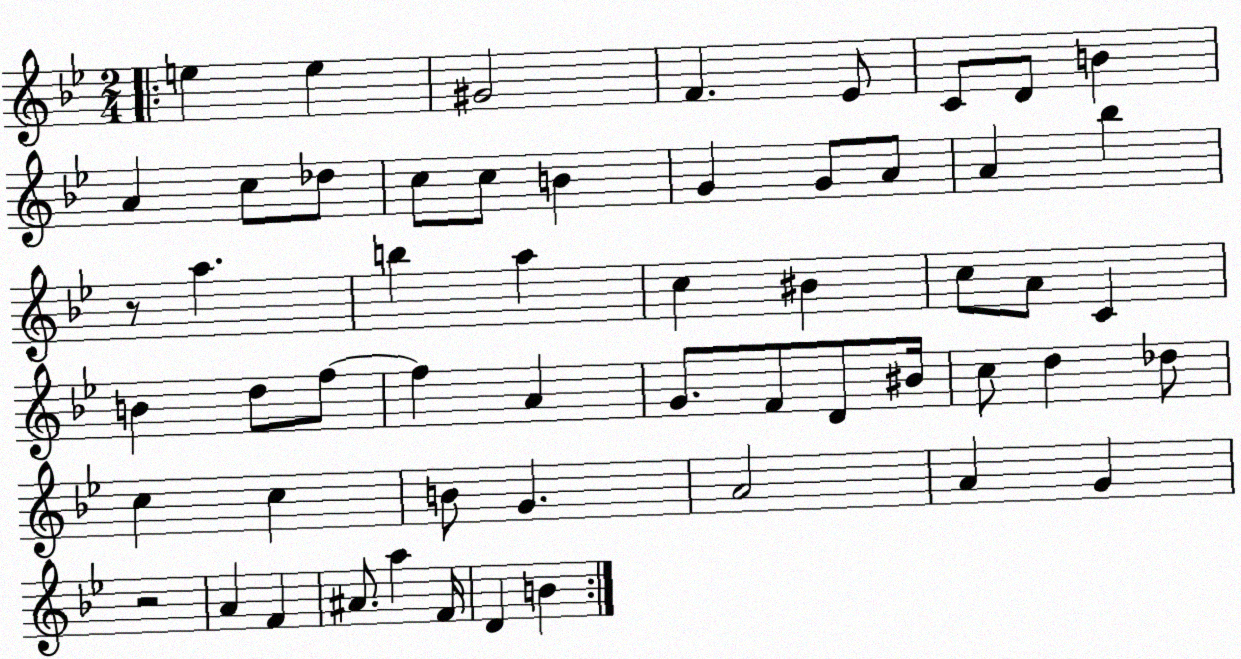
X:1
T:
M:2/4
L:1/8
K:Bb
|: =e2 =e2 | ^G4 | F3 E | C D =B2 |
A2 c _d | c c =B2 | G2 G A | A2 b2 |
z a3 | =b2 a2 | c2 ^B2 | c A C2 |
=B2 d f- | f2 A2 | G3/2 F D ^B/2 | c d2 _d |
c2 c2 | =B G3 | A4 | A2 G2 |
z4 | A2 F2 | ^A3/2 =a2 F/2 | D2 =B2 :|